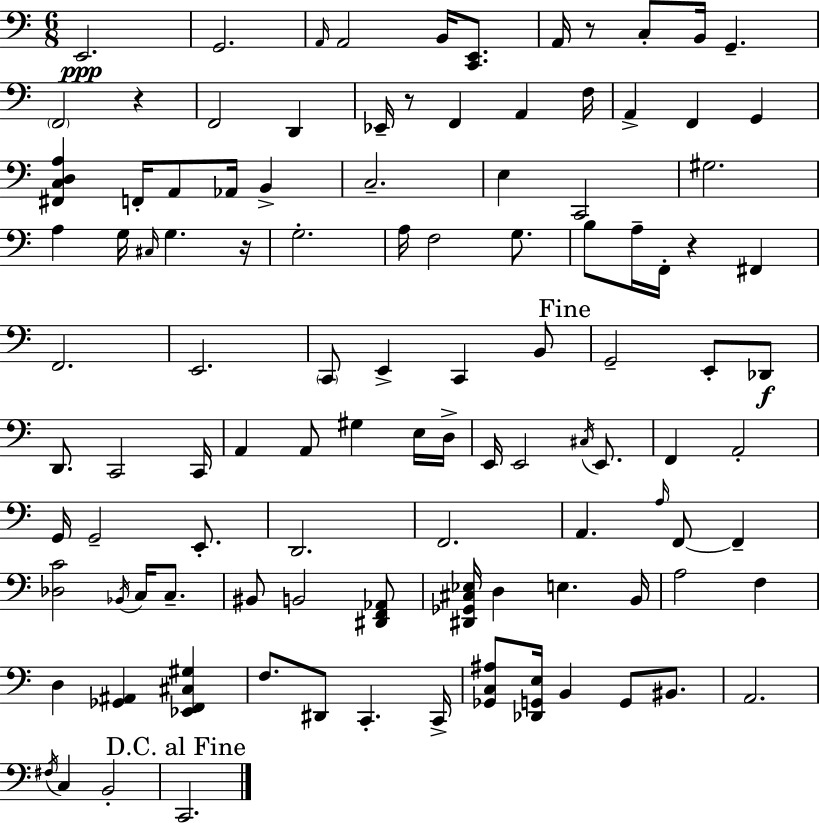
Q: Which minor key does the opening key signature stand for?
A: A minor